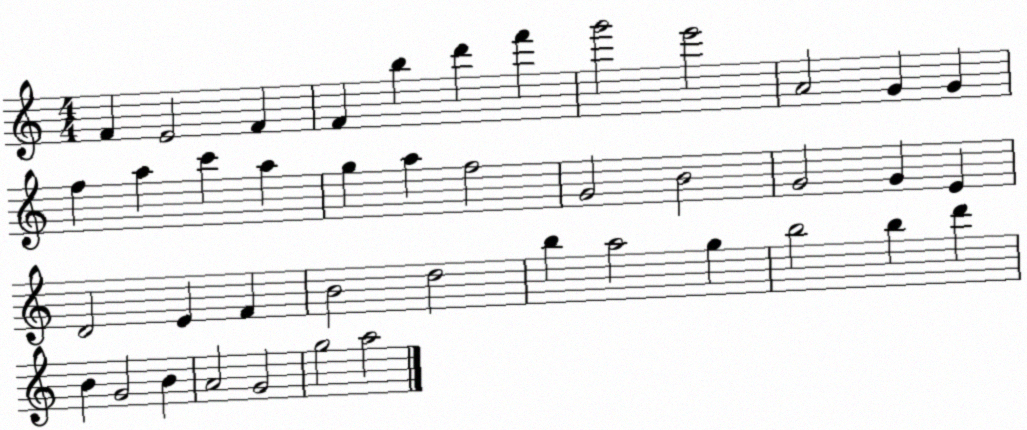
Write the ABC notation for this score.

X:1
T:
M:4/4
L:1/8
K:C
F2 E4 F2 | F2 b2 d'2 f'2 | g'4 e'4 | A4 G2 G2 |
f2 a2 c'2 a2 | g2 a2 f4 | G4 B4 | G4 G2 E2 |
D4 E2 F2 | B4 d4 | b2 a4 g2 | b4 b2 d'2 |
B2 G4 B2 | A4 G4 | g4 a4 |]